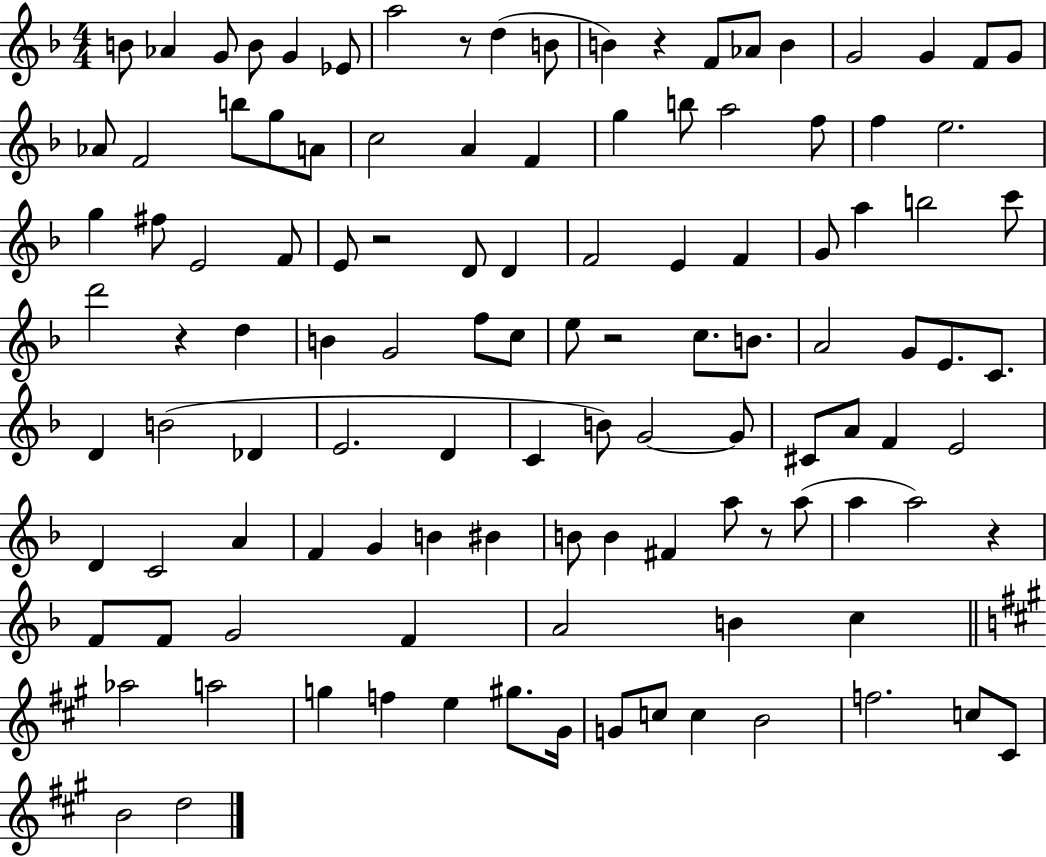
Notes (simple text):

B4/e Ab4/q G4/e B4/e G4/q Eb4/e A5/h R/e D5/q B4/e B4/q R/q F4/e Ab4/e B4/q G4/h G4/q F4/e G4/e Ab4/e F4/h B5/e G5/e A4/e C5/h A4/q F4/q G5/q B5/e A5/h F5/e F5/q E5/h. G5/q F#5/e E4/h F4/e E4/e R/h D4/e D4/q F4/h E4/q F4/q G4/e A5/q B5/h C6/e D6/h R/q D5/q B4/q G4/h F5/e C5/e E5/e R/h C5/e. B4/e. A4/h G4/e E4/e. C4/e. D4/q B4/h Db4/q E4/h. D4/q C4/q B4/e G4/h G4/e C#4/e A4/e F4/q E4/h D4/q C4/h A4/q F4/q G4/q B4/q B#4/q B4/e B4/q F#4/q A5/e R/e A5/e A5/q A5/h R/q F4/e F4/e G4/h F4/q A4/h B4/q C5/q Ab5/h A5/h G5/q F5/q E5/q G#5/e. G#4/s G4/e C5/e C5/q B4/h F5/h. C5/e C#4/e B4/h D5/h